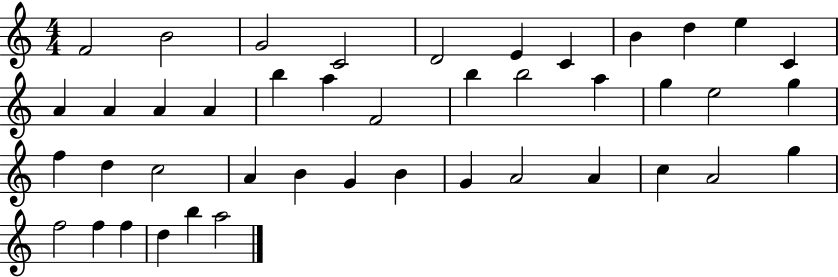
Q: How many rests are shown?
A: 0